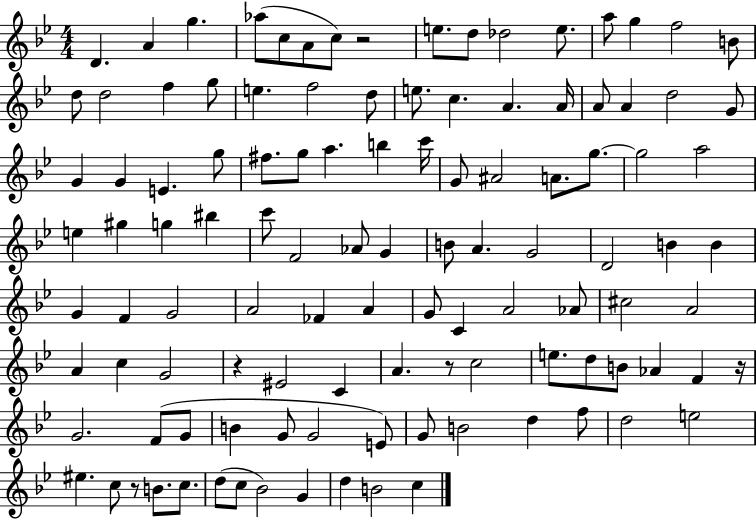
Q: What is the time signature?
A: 4/4